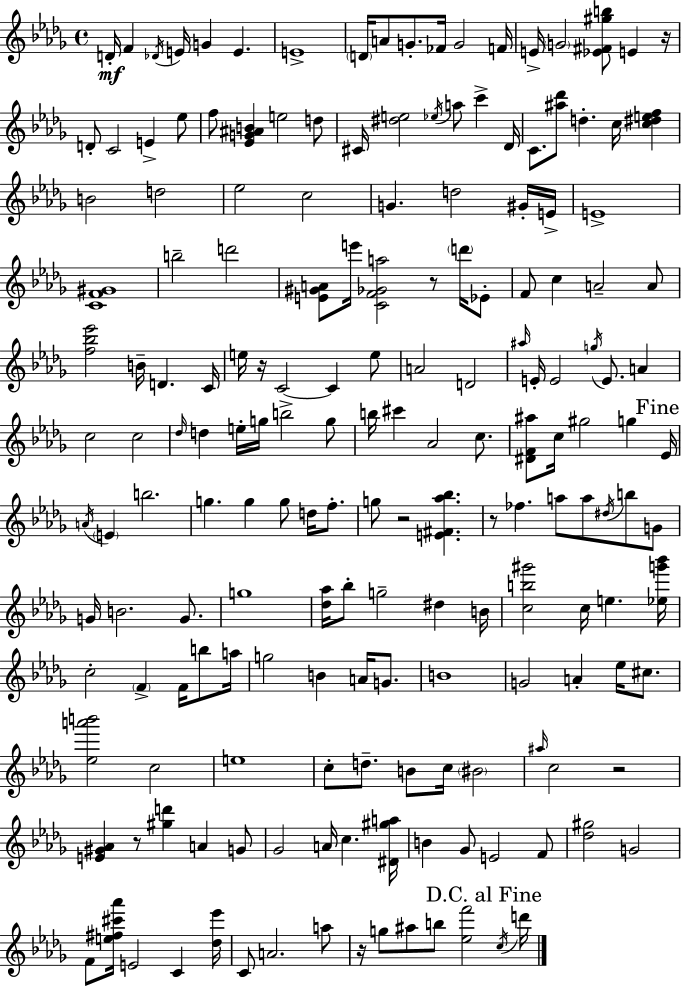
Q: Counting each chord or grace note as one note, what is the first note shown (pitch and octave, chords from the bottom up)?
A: D4